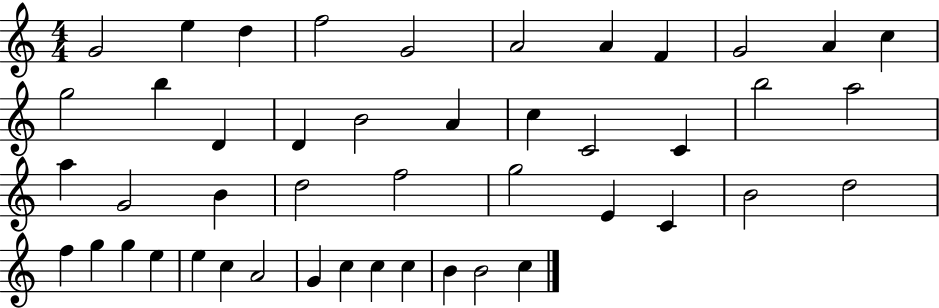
G4/h E5/q D5/q F5/h G4/h A4/h A4/q F4/q G4/h A4/q C5/q G5/h B5/q D4/q D4/q B4/h A4/q C5/q C4/h C4/q B5/h A5/h A5/q G4/h B4/q D5/h F5/h G5/h E4/q C4/q B4/h D5/h F5/q G5/q G5/q E5/q E5/q C5/q A4/h G4/q C5/q C5/q C5/q B4/q B4/h C5/q